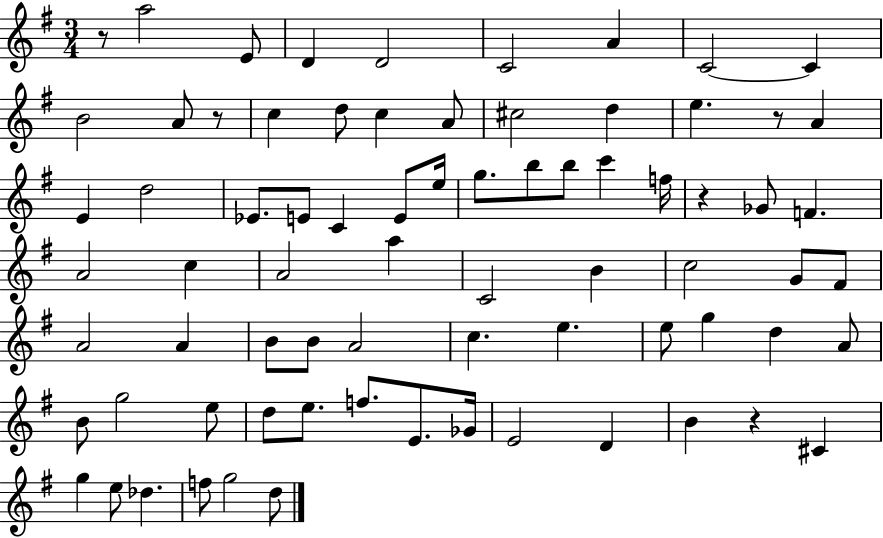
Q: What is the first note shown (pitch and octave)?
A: A5